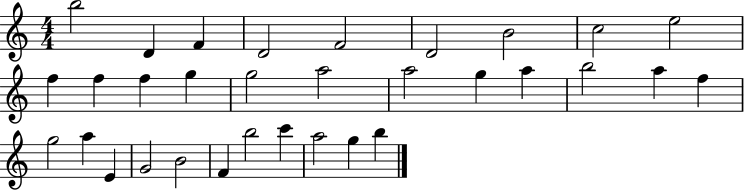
B5/h D4/q F4/q D4/h F4/h D4/h B4/h C5/h E5/h F5/q F5/q F5/q G5/q G5/h A5/h A5/h G5/q A5/q B5/h A5/q F5/q G5/h A5/q E4/q G4/h B4/h F4/q B5/h C6/q A5/h G5/q B5/q